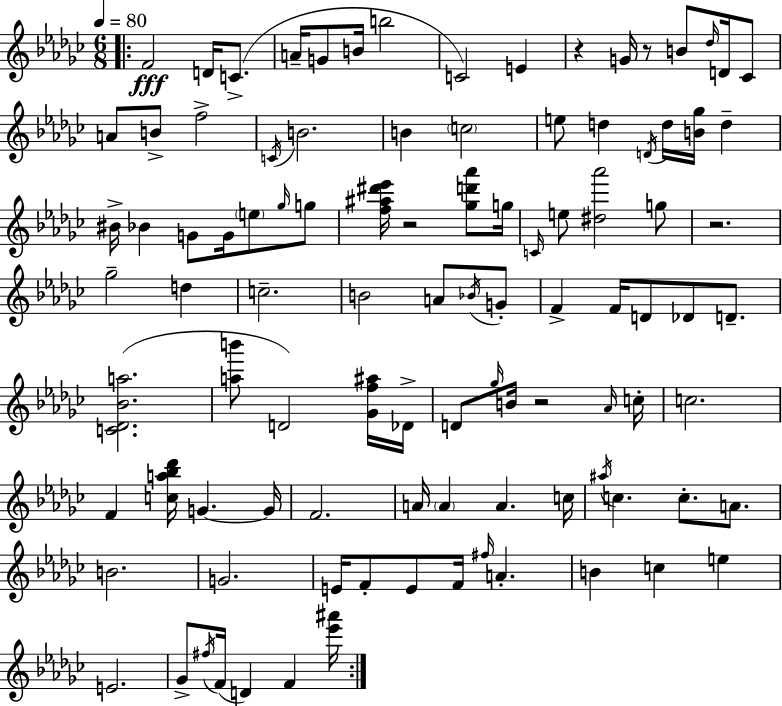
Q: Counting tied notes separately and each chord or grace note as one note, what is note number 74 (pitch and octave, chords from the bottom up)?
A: A#5